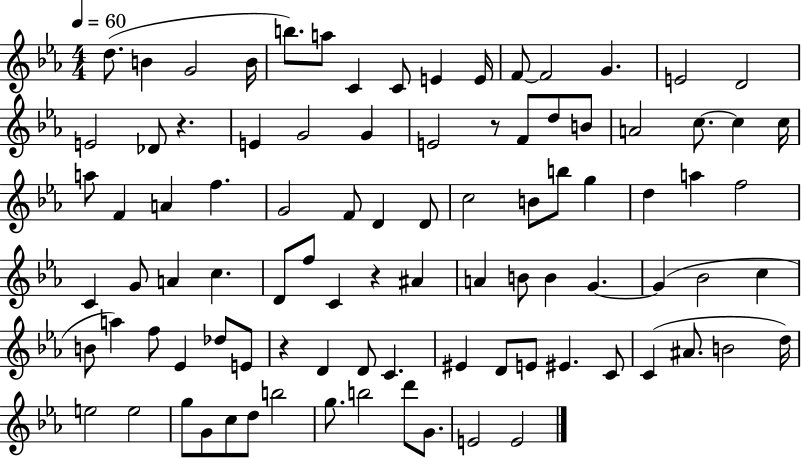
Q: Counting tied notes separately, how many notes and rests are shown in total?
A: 93